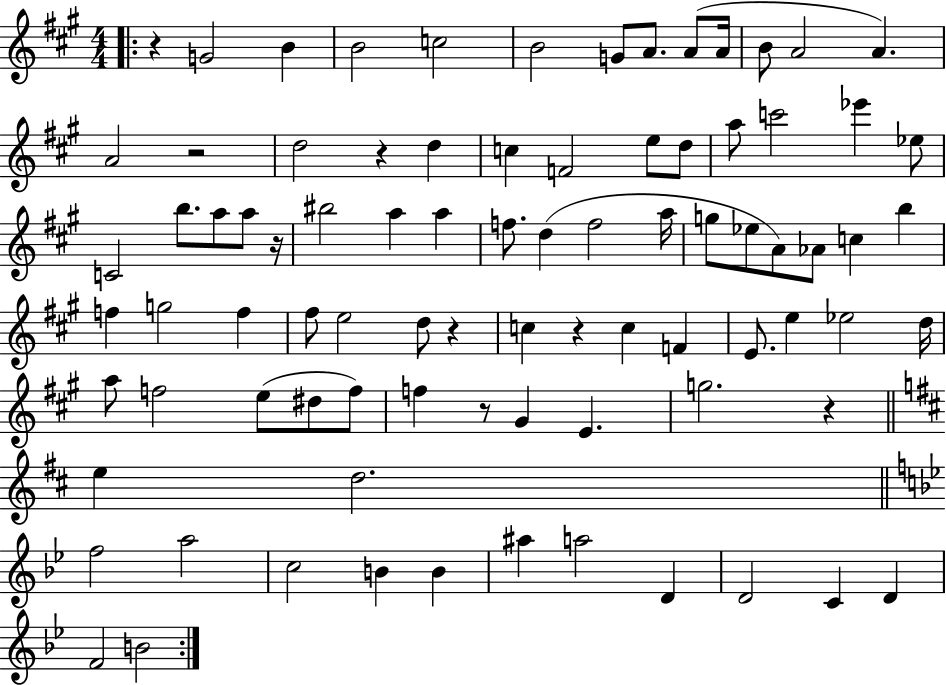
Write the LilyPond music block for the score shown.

{
  \clef treble
  \numericTimeSignature
  \time 4/4
  \key a \major
  \repeat volta 2 { \bar ".|:" r4 g'2 b'4 | b'2 c''2 | b'2 g'8 a'8. a'8( a'16 | b'8 a'2 a'4.) | \break a'2 r2 | d''2 r4 d''4 | c''4 f'2 e''8 d''8 | a''8 c'''2 ees'''4 ees''8 | \break c'2 b''8. a''8 a''8 r16 | bis''2 a''4 a''4 | f''8. d''4( f''2 a''16 | g''8 ees''8 a'8) aes'8 c''4 b''4 | \break f''4 g''2 f''4 | fis''8 e''2 d''8 r4 | c''4 r4 c''4 f'4 | e'8. e''4 ees''2 d''16 | \break a''8 f''2 e''8( dis''8 f''8) | f''4 r8 gis'4 e'4. | g''2. r4 | \bar "||" \break \key d \major e''4 d''2. | \bar "||" \break \key bes \major f''2 a''2 | c''2 b'4 b'4 | ais''4 a''2 d'4 | d'2 c'4 d'4 | \break f'2 b'2 | }
}